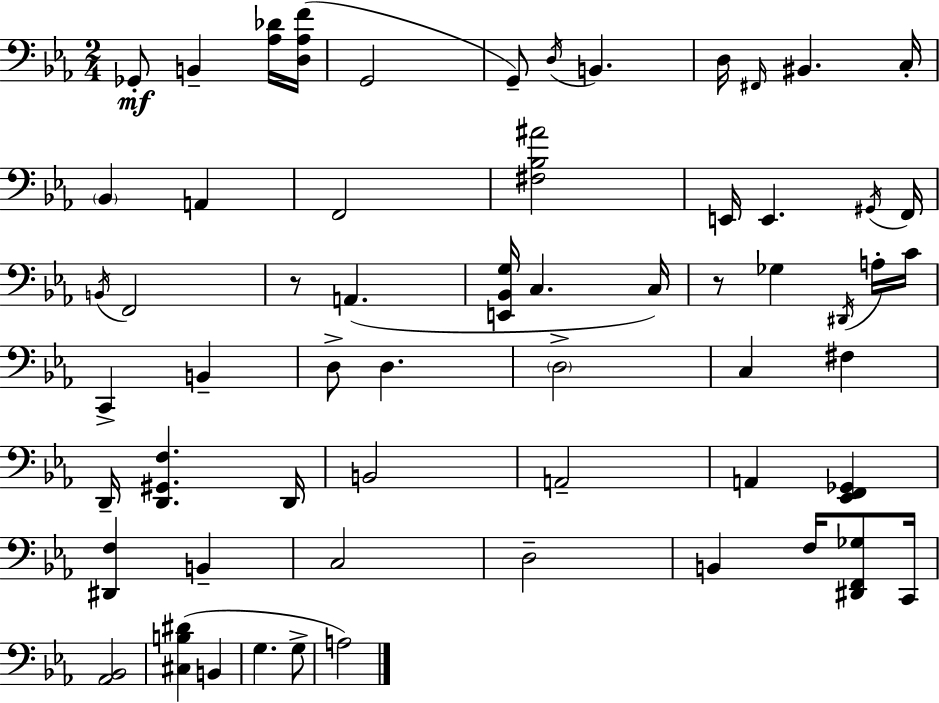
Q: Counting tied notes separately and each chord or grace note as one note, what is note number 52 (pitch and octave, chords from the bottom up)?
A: C2